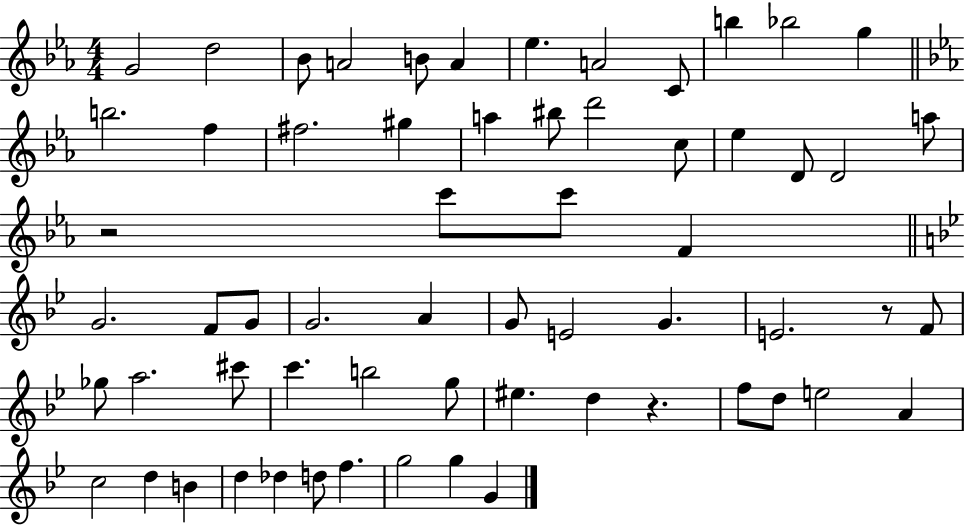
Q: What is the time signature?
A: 4/4